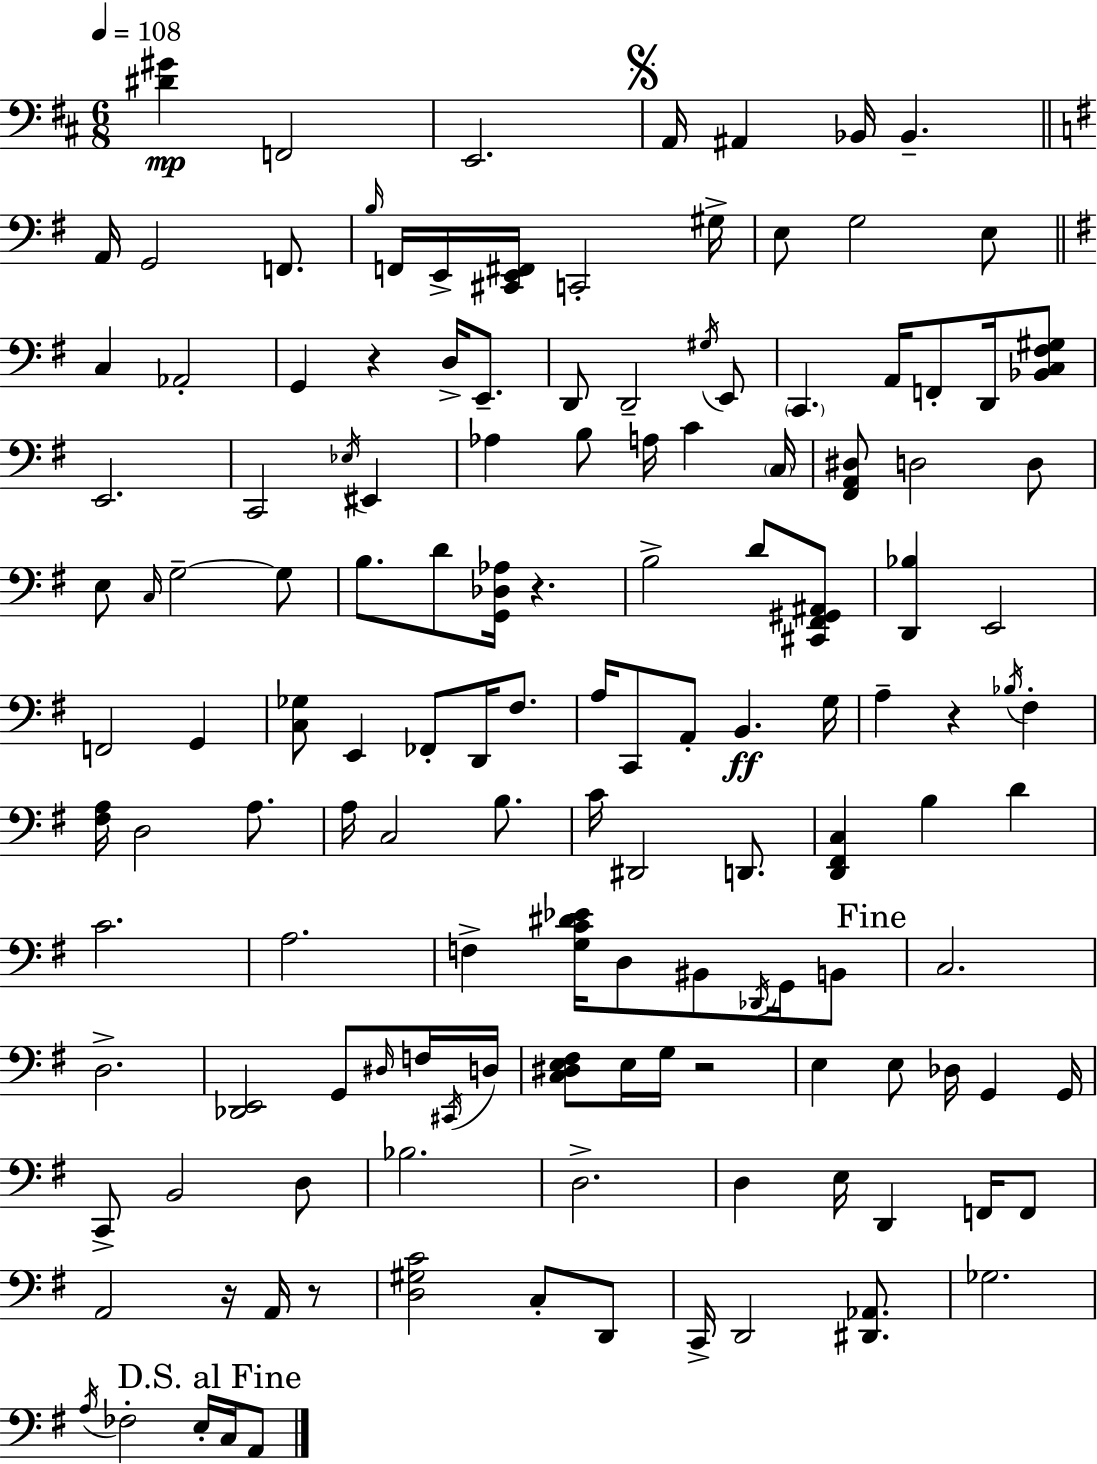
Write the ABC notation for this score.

X:1
T:
M:6/8
L:1/8
Q:1/4=108
K:D clef=bass
!mp![^D^G]2 =F,,4 | E,,6 !segno!| A,,/2 ^A,,2 _B,,/2 !tenuto!_B,,3 ||
K:G clef=bass
A,,/2 G,,4 =F,,3/2 | {B,/2} =F,,/2 !accent!E,,/2 [^C,,E,,^F,,]/2 .=C,,4 !accent!^G,/2 | E, G,4 E, ||
K:Em clef=bass
C,2 ._A,,4 | G,,2 z2 !accent!D,/2 !tenuto!E,,3/2 | D,, !tenuto!D,,4 {/^G,/2} E,, | C,,3 A,,/2 .=F,, D,,/2 [_B,,C,^F,^G,] |
E,,6 | C,,4 {/_E,/2} ^E,,2 | _A,2 B, =A,/2 C2 C,/2 | [F,,A,,^D,] =D,4 =D, |
E, {C,/2} !tenuto!G,4- G, | B,3/2 D [G,,_D,_A,]/2 z3 | !accent!B,4 D [^C,,F,,^G,,^A,,] | [D,,_B,]2 E,,4 |
=F,,4 G,,2 | [C,_G,] E,,2 ._F,, D,,/2 ^F,3/2 | A,/2 C,, .A,, !ff!B,,3 G,/2 | !tenuto!A,2 z2 {/_B,/2} .F,2 |
[F,A,]/2 D,4 A,3/2 | A,/2 C,4 B,3/2 | C/2 ^D,,4 =D,,3/2 | [D,,F,,C,]2 B,2 D2 |
C6 | A,6 | !accent!=F,2 [G,C^D_E]/2 =D, ^B,, {/_D,,/2} G,,/2 =B,, "^Fine"| C,6 |
!accent!D,6 | [_D,,E,,]4 G,, {^D,/2} =F,/2 {/^C,,/2} =D,/2 | [C,^D,E,F,] E,/2 G,/2 z4 | E,2 E, _D,/2 G,,2 G,,/2 |
!accent!C,, B,,4 D, | _B,6 | !accent!D,6 | D,2 E,/2 D,,2 =F,,/2 =F,, |
A,,4 z/2 A,,/2 z | [D,^G,C]4 .C, D,, | !accent!C,,/2 D,,4 [^D,,_A,,]3/2 | _G,6 |
{/A,/2} ._F,4 .E,/2 C,/2 A,, "^D.S. al Fine"|]